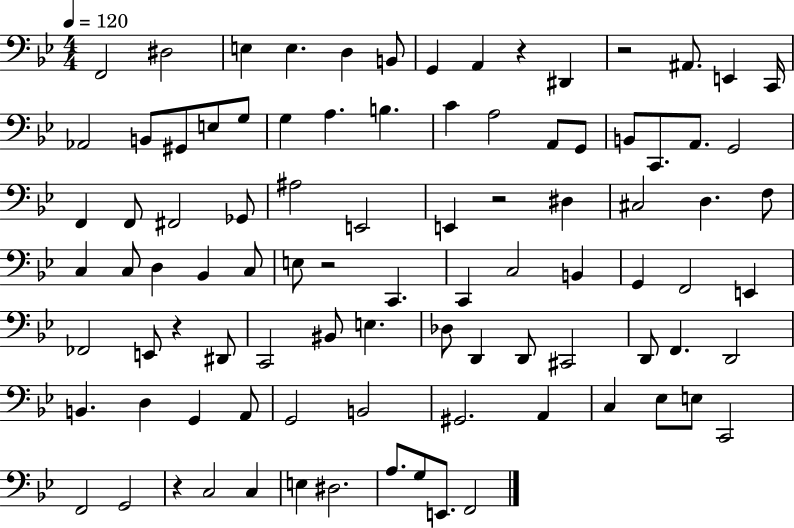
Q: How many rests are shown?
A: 6